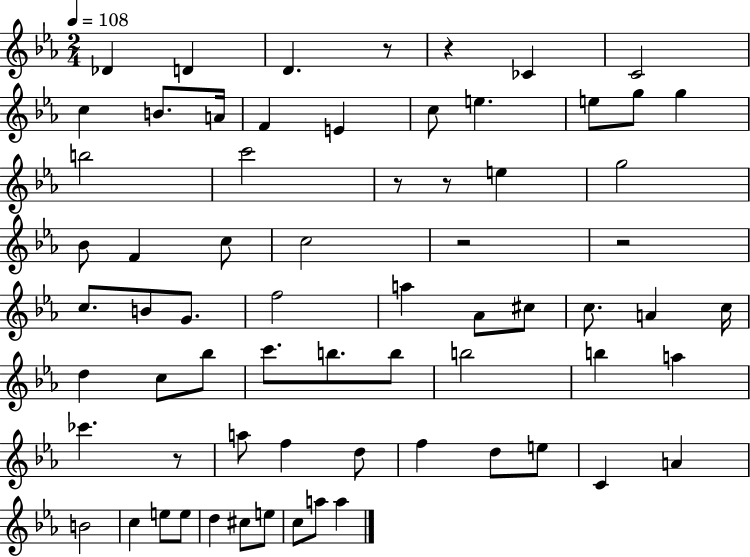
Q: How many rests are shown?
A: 7